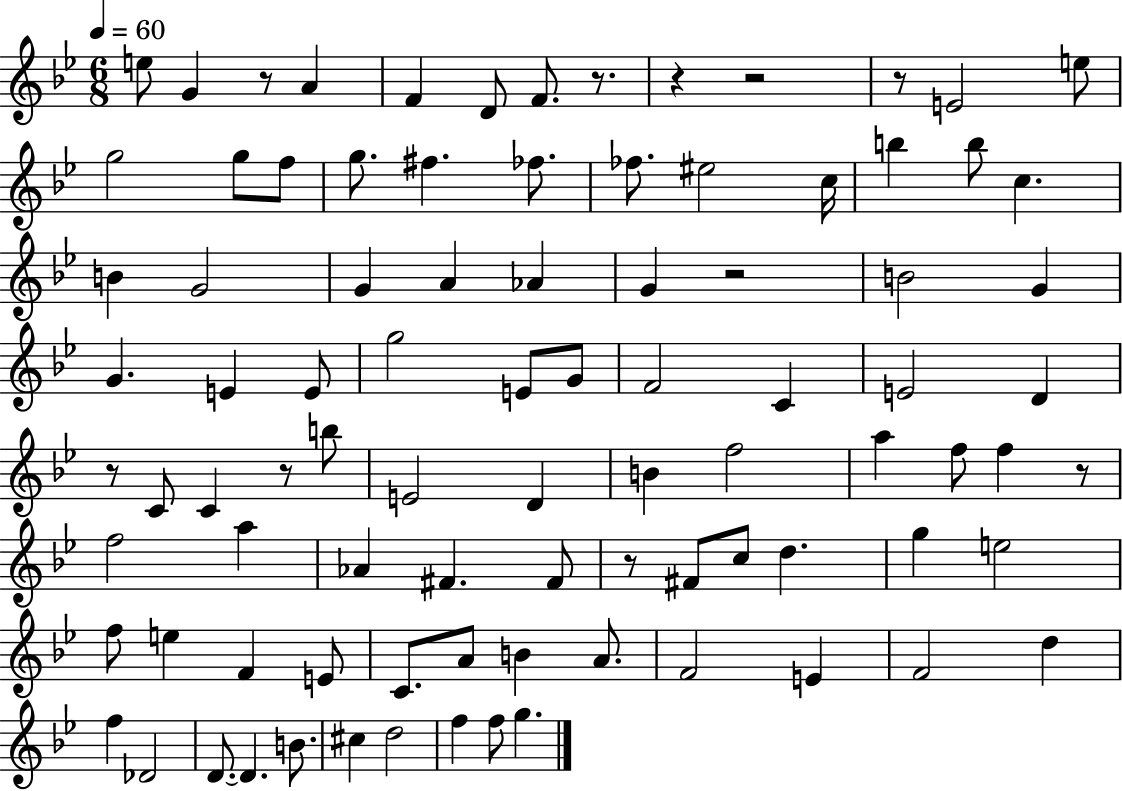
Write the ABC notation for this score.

X:1
T:
M:6/8
L:1/8
Q:1/4=60
K:Bb
=e G2 z A2 | F2 D F3/2 z3/2 | z2 z4 | z =E4 =e |
g4 g f | g3/2 ^f3 _f3/2 | _f3/2 ^e4 c/2 | =b2 =b c3 |
=B2 G4 | G2 A2 _A2 | G2 z4 | =B4 G2 |
G3 =E2 =E | g4 =E G | F4 C2 | =E4 D2 |
z C C2 z =b | =E4 D2 | =B2 f4 | a2 f f2 z |
f4 a2 | _A2 ^F3 ^F | z ^F c d3 | g2 =e4 |
f =e2 F2 =E | C3/2 A =B2 A3/2 | F4 =E2 | F4 d2 |
f2 _D4 | D3/2- D3 =B3/2 | ^c2 d4 | f2 f g3 |]